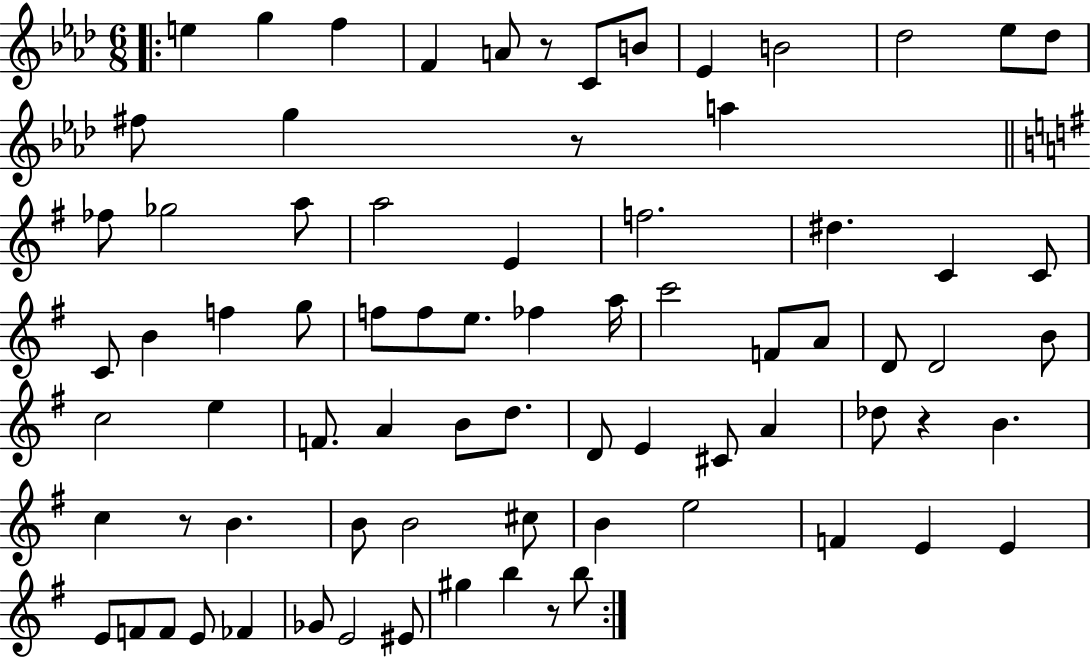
{
  \clef treble
  \numericTimeSignature
  \time 6/8
  \key aes \major
  \repeat volta 2 { \bar ".|:" e''4 g''4 f''4 | f'4 a'8 r8 c'8 b'8 | ees'4 b'2 | des''2 ees''8 des''8 | \break fis''8 g''4 r8 a''4 | \bar "||" \break \key g \major fes''8 ges''2 a''8 | a''2 e'4 | f''2. | dis''4. c'4 c'8 | \break c'8 b'4 f''4 g''8 | f''8 f''8 e''8. fes''4 a''16 | c'''2 f'8 a'8 | d'8 d'2 b'8 | \break c''2 e''4 | f'8. a'4 b'8 d''8. | d'8 e'4 cis'8 a'4 | des''8 r4 b'4. | \break c''4 r8 b'4. | b'8 b'2 cis''8 | b'4 e''2 | f'4 e'4 e'4 | \break e'8 f'8 f'8 e'8 fes'4 | ges'8 e'2 eis'8 | gis''4 b''4 r8 b''8 | }
}